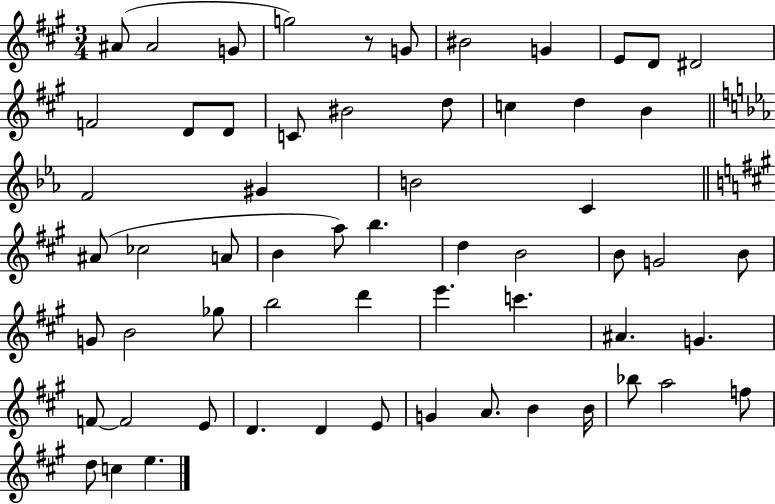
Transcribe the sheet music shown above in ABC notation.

X:1
T:
M:3/4
L:1/8
K:A
(^A ^A4 =G | =g4) z =G | ^B4 =G2 | E D ^D4 |
=F4 D D | =C ^B4 d | =c2 d2 B2 ||
K:Eb
F4 ^G2 | =B4 C2 ||
K:A
(^A _c4 =A | B2 a) b3 | d2 B4 | B =G4 B |
=G B4 _g | b4 d'2 | e'3 =c'3 | ^A3 =G3 |
=F- =F4 E | D3 D2 E | =G2 A3/2 B2 B/2 | _b a4 =f |
d =c2 e3 |]